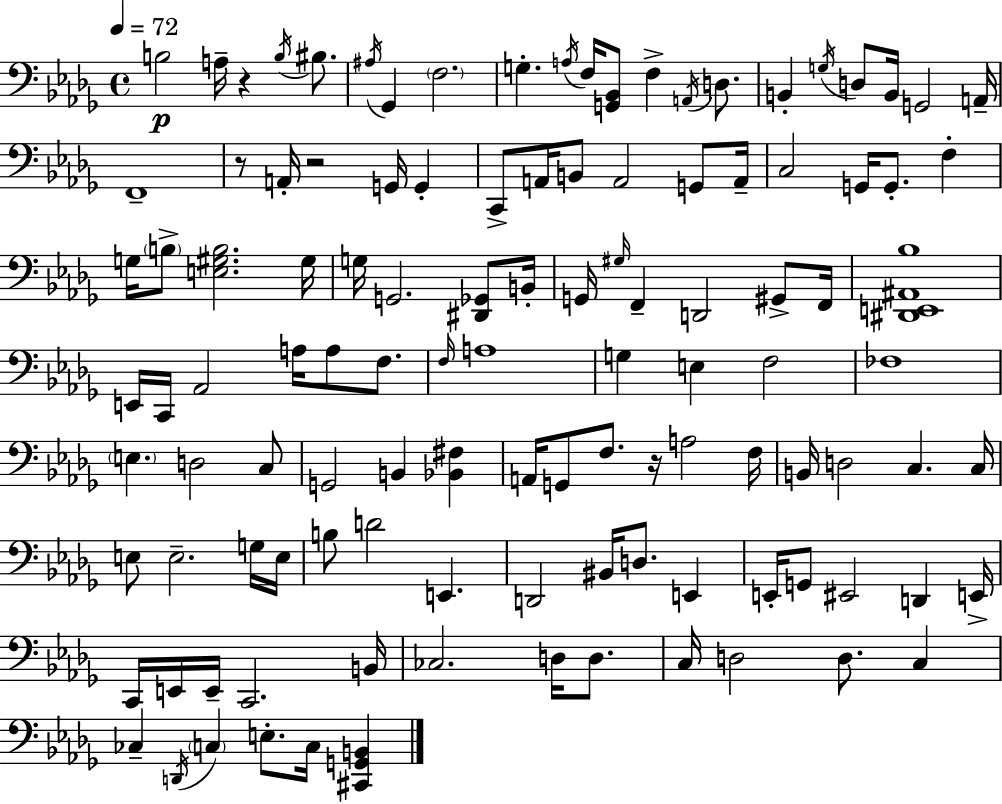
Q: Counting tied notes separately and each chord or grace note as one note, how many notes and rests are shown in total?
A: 114